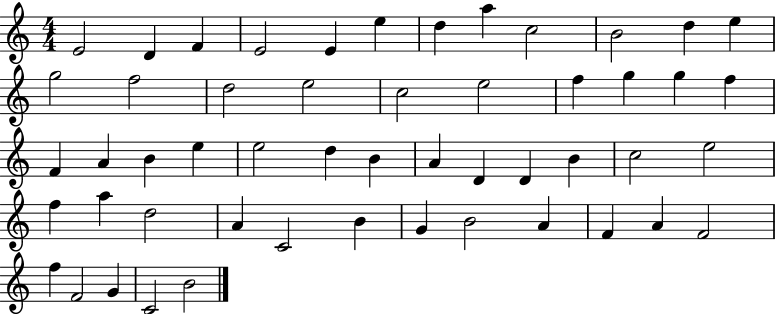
{
  \clef treble
  \numericTimeSignature
  \time 4/4
  \key c \major
  e'2 d'4 f'4 | e'2 e'4 e''4 | d''4 a''4 c''2 | b'2 d''4 e''4 | \break g''2 f''2 | d''2 e''2 | c''2 e''2 | f''4 g''4 g''4 f''4 | \break f'4 a'4 b'4 e''4 | e''2 d''4 b'4 | a'4 d'4 d'4 b'4 | c''2 e''2 | \break f''4 a''4 d''2 | a'4 c'2 b'4 | g'4 b'2 a'4 | f'4 a'4 f'2 | \break f''4 f'2 g'4 | c'2 b'2 | \bar "|."
}